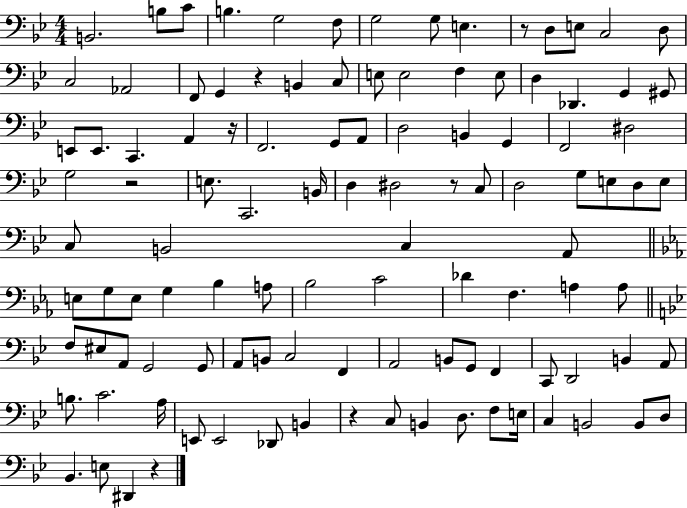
X:1
T:
M:4/4
L:1/8
K:Bb clef=bass
=B,,6 =B, C | =B,3 G,4 F, | G,4 G, =E,3 | z D, =E, C,4 D, |
C,4 _A,,4 | F,, G,,2 z2 =B,,2 C, | =E, =E,4 F,2 =E, | D,2 _D,,3 G,,2 ^G,, |
=E,, =E,,3/2 C,,3 A,,2 z/2 | F,,6 G,, A,, | D,4 =B,,2 G,,2 | F,,4 ^D,4 |
G,4 z4 | =E,3/2 C,,6 =B,,/2 | D,2 ^D,4 z C, | D,4 G, =E, D, =E, |
C, =B,,4 C,2 A,, ||
K:Eb clef=bass
=E, G, =E, G,2 B,2 =A, | B,4 C4 | _D2 F,3 =A,2 =A, ||
K:Bb clef=bass
F, ^E, A,, G,,4 G,, | A,, =B,, C,4 F,,2 | A,,4 =B,, G,, F,,2 | C,, D,,4 =B,,2 A,, |
=B,3/2 C6 A,/2 | =E,, =E,,4 _D,, =B,,2 | z2 C, =B,,2 D,3/2 F, =E,/2 | C,2 =B,,4 =B,, D, |
B,,3 =E, ^D,,2 z2 |]